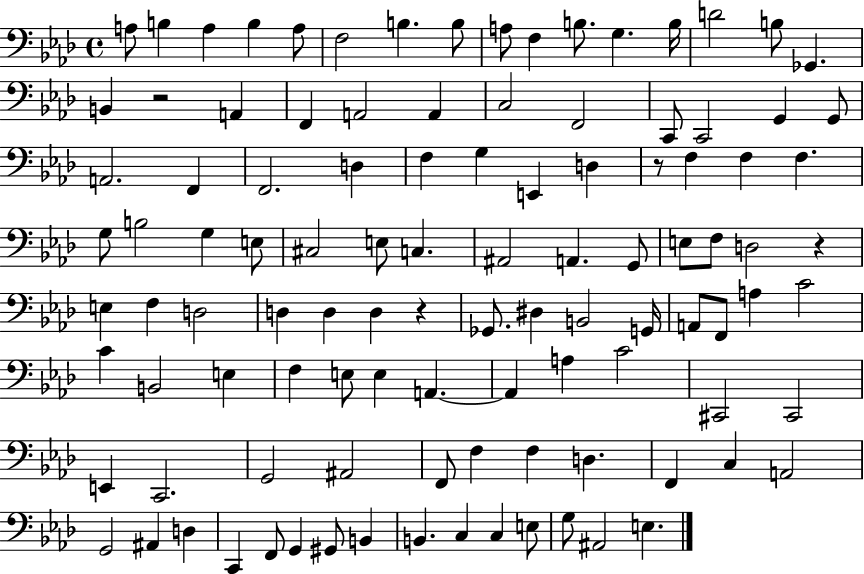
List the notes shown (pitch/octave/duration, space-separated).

A3/e B3/q A3/q B3/q A3/e F3/h B3/q. B3/e A3/e F3/q B3/e. G3/q. B3/s D4/h B3/e Gb2/q. B2/q R/h A2/q F2/q A2/h A2/q C3/h F2/h C2/e C2/h G2/q G2/e A2/h. F2/q F2/h. D3/q F3/q G3/q E2/q D3/q R/e F3/q F3/q F3/q. G3/e B3/h G3/q E3/e C#3/h E3/e C3/q. A#2/h A2/q. G2/e E3/e F3/e D3/h R/q E3/q F3/q D3/h D3/q D3/q D3/q R/q Gb2/e. D#3/q B2/h G2/s A2/e F2/e A3/q C4/h C4/q B2/h E3/q F3/q E3/e E3/q A2/q. A2/q A3/q C4/h C#2/h C#2/h E2/q C2/h. G2/h A#2/h F2/e F3/q F3/q D3/q. F2/q C3/q A2/h G2/h A#2/q D3/q C2/q F2/e G2/q G#2/e B2/q B2/q. C3/q C3/q E3/e G3/e A#2/h E3/q.